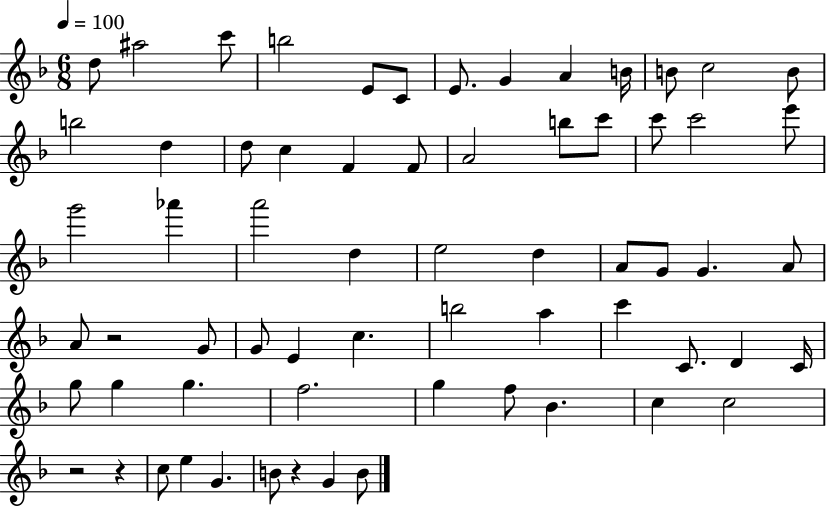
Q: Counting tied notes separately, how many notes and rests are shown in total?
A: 65